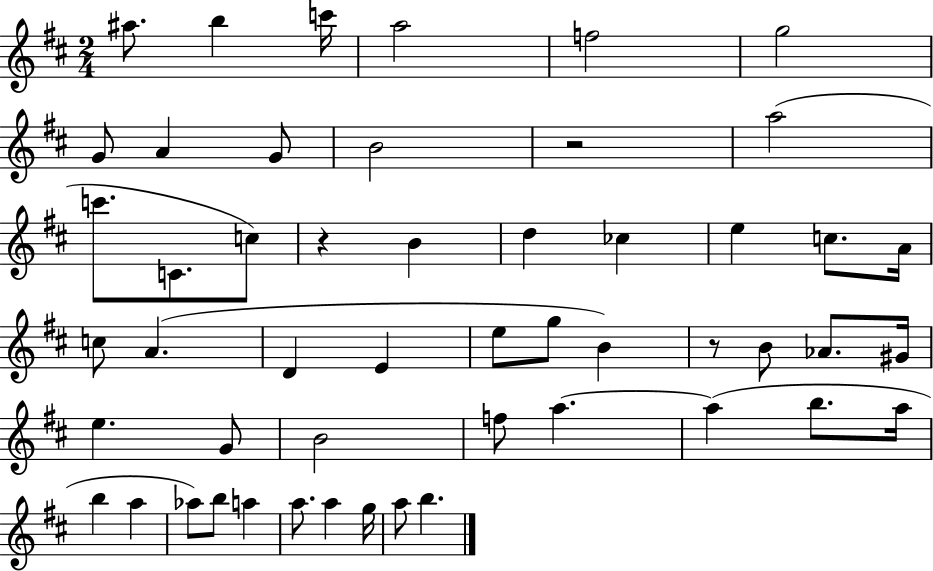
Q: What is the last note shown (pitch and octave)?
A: B5